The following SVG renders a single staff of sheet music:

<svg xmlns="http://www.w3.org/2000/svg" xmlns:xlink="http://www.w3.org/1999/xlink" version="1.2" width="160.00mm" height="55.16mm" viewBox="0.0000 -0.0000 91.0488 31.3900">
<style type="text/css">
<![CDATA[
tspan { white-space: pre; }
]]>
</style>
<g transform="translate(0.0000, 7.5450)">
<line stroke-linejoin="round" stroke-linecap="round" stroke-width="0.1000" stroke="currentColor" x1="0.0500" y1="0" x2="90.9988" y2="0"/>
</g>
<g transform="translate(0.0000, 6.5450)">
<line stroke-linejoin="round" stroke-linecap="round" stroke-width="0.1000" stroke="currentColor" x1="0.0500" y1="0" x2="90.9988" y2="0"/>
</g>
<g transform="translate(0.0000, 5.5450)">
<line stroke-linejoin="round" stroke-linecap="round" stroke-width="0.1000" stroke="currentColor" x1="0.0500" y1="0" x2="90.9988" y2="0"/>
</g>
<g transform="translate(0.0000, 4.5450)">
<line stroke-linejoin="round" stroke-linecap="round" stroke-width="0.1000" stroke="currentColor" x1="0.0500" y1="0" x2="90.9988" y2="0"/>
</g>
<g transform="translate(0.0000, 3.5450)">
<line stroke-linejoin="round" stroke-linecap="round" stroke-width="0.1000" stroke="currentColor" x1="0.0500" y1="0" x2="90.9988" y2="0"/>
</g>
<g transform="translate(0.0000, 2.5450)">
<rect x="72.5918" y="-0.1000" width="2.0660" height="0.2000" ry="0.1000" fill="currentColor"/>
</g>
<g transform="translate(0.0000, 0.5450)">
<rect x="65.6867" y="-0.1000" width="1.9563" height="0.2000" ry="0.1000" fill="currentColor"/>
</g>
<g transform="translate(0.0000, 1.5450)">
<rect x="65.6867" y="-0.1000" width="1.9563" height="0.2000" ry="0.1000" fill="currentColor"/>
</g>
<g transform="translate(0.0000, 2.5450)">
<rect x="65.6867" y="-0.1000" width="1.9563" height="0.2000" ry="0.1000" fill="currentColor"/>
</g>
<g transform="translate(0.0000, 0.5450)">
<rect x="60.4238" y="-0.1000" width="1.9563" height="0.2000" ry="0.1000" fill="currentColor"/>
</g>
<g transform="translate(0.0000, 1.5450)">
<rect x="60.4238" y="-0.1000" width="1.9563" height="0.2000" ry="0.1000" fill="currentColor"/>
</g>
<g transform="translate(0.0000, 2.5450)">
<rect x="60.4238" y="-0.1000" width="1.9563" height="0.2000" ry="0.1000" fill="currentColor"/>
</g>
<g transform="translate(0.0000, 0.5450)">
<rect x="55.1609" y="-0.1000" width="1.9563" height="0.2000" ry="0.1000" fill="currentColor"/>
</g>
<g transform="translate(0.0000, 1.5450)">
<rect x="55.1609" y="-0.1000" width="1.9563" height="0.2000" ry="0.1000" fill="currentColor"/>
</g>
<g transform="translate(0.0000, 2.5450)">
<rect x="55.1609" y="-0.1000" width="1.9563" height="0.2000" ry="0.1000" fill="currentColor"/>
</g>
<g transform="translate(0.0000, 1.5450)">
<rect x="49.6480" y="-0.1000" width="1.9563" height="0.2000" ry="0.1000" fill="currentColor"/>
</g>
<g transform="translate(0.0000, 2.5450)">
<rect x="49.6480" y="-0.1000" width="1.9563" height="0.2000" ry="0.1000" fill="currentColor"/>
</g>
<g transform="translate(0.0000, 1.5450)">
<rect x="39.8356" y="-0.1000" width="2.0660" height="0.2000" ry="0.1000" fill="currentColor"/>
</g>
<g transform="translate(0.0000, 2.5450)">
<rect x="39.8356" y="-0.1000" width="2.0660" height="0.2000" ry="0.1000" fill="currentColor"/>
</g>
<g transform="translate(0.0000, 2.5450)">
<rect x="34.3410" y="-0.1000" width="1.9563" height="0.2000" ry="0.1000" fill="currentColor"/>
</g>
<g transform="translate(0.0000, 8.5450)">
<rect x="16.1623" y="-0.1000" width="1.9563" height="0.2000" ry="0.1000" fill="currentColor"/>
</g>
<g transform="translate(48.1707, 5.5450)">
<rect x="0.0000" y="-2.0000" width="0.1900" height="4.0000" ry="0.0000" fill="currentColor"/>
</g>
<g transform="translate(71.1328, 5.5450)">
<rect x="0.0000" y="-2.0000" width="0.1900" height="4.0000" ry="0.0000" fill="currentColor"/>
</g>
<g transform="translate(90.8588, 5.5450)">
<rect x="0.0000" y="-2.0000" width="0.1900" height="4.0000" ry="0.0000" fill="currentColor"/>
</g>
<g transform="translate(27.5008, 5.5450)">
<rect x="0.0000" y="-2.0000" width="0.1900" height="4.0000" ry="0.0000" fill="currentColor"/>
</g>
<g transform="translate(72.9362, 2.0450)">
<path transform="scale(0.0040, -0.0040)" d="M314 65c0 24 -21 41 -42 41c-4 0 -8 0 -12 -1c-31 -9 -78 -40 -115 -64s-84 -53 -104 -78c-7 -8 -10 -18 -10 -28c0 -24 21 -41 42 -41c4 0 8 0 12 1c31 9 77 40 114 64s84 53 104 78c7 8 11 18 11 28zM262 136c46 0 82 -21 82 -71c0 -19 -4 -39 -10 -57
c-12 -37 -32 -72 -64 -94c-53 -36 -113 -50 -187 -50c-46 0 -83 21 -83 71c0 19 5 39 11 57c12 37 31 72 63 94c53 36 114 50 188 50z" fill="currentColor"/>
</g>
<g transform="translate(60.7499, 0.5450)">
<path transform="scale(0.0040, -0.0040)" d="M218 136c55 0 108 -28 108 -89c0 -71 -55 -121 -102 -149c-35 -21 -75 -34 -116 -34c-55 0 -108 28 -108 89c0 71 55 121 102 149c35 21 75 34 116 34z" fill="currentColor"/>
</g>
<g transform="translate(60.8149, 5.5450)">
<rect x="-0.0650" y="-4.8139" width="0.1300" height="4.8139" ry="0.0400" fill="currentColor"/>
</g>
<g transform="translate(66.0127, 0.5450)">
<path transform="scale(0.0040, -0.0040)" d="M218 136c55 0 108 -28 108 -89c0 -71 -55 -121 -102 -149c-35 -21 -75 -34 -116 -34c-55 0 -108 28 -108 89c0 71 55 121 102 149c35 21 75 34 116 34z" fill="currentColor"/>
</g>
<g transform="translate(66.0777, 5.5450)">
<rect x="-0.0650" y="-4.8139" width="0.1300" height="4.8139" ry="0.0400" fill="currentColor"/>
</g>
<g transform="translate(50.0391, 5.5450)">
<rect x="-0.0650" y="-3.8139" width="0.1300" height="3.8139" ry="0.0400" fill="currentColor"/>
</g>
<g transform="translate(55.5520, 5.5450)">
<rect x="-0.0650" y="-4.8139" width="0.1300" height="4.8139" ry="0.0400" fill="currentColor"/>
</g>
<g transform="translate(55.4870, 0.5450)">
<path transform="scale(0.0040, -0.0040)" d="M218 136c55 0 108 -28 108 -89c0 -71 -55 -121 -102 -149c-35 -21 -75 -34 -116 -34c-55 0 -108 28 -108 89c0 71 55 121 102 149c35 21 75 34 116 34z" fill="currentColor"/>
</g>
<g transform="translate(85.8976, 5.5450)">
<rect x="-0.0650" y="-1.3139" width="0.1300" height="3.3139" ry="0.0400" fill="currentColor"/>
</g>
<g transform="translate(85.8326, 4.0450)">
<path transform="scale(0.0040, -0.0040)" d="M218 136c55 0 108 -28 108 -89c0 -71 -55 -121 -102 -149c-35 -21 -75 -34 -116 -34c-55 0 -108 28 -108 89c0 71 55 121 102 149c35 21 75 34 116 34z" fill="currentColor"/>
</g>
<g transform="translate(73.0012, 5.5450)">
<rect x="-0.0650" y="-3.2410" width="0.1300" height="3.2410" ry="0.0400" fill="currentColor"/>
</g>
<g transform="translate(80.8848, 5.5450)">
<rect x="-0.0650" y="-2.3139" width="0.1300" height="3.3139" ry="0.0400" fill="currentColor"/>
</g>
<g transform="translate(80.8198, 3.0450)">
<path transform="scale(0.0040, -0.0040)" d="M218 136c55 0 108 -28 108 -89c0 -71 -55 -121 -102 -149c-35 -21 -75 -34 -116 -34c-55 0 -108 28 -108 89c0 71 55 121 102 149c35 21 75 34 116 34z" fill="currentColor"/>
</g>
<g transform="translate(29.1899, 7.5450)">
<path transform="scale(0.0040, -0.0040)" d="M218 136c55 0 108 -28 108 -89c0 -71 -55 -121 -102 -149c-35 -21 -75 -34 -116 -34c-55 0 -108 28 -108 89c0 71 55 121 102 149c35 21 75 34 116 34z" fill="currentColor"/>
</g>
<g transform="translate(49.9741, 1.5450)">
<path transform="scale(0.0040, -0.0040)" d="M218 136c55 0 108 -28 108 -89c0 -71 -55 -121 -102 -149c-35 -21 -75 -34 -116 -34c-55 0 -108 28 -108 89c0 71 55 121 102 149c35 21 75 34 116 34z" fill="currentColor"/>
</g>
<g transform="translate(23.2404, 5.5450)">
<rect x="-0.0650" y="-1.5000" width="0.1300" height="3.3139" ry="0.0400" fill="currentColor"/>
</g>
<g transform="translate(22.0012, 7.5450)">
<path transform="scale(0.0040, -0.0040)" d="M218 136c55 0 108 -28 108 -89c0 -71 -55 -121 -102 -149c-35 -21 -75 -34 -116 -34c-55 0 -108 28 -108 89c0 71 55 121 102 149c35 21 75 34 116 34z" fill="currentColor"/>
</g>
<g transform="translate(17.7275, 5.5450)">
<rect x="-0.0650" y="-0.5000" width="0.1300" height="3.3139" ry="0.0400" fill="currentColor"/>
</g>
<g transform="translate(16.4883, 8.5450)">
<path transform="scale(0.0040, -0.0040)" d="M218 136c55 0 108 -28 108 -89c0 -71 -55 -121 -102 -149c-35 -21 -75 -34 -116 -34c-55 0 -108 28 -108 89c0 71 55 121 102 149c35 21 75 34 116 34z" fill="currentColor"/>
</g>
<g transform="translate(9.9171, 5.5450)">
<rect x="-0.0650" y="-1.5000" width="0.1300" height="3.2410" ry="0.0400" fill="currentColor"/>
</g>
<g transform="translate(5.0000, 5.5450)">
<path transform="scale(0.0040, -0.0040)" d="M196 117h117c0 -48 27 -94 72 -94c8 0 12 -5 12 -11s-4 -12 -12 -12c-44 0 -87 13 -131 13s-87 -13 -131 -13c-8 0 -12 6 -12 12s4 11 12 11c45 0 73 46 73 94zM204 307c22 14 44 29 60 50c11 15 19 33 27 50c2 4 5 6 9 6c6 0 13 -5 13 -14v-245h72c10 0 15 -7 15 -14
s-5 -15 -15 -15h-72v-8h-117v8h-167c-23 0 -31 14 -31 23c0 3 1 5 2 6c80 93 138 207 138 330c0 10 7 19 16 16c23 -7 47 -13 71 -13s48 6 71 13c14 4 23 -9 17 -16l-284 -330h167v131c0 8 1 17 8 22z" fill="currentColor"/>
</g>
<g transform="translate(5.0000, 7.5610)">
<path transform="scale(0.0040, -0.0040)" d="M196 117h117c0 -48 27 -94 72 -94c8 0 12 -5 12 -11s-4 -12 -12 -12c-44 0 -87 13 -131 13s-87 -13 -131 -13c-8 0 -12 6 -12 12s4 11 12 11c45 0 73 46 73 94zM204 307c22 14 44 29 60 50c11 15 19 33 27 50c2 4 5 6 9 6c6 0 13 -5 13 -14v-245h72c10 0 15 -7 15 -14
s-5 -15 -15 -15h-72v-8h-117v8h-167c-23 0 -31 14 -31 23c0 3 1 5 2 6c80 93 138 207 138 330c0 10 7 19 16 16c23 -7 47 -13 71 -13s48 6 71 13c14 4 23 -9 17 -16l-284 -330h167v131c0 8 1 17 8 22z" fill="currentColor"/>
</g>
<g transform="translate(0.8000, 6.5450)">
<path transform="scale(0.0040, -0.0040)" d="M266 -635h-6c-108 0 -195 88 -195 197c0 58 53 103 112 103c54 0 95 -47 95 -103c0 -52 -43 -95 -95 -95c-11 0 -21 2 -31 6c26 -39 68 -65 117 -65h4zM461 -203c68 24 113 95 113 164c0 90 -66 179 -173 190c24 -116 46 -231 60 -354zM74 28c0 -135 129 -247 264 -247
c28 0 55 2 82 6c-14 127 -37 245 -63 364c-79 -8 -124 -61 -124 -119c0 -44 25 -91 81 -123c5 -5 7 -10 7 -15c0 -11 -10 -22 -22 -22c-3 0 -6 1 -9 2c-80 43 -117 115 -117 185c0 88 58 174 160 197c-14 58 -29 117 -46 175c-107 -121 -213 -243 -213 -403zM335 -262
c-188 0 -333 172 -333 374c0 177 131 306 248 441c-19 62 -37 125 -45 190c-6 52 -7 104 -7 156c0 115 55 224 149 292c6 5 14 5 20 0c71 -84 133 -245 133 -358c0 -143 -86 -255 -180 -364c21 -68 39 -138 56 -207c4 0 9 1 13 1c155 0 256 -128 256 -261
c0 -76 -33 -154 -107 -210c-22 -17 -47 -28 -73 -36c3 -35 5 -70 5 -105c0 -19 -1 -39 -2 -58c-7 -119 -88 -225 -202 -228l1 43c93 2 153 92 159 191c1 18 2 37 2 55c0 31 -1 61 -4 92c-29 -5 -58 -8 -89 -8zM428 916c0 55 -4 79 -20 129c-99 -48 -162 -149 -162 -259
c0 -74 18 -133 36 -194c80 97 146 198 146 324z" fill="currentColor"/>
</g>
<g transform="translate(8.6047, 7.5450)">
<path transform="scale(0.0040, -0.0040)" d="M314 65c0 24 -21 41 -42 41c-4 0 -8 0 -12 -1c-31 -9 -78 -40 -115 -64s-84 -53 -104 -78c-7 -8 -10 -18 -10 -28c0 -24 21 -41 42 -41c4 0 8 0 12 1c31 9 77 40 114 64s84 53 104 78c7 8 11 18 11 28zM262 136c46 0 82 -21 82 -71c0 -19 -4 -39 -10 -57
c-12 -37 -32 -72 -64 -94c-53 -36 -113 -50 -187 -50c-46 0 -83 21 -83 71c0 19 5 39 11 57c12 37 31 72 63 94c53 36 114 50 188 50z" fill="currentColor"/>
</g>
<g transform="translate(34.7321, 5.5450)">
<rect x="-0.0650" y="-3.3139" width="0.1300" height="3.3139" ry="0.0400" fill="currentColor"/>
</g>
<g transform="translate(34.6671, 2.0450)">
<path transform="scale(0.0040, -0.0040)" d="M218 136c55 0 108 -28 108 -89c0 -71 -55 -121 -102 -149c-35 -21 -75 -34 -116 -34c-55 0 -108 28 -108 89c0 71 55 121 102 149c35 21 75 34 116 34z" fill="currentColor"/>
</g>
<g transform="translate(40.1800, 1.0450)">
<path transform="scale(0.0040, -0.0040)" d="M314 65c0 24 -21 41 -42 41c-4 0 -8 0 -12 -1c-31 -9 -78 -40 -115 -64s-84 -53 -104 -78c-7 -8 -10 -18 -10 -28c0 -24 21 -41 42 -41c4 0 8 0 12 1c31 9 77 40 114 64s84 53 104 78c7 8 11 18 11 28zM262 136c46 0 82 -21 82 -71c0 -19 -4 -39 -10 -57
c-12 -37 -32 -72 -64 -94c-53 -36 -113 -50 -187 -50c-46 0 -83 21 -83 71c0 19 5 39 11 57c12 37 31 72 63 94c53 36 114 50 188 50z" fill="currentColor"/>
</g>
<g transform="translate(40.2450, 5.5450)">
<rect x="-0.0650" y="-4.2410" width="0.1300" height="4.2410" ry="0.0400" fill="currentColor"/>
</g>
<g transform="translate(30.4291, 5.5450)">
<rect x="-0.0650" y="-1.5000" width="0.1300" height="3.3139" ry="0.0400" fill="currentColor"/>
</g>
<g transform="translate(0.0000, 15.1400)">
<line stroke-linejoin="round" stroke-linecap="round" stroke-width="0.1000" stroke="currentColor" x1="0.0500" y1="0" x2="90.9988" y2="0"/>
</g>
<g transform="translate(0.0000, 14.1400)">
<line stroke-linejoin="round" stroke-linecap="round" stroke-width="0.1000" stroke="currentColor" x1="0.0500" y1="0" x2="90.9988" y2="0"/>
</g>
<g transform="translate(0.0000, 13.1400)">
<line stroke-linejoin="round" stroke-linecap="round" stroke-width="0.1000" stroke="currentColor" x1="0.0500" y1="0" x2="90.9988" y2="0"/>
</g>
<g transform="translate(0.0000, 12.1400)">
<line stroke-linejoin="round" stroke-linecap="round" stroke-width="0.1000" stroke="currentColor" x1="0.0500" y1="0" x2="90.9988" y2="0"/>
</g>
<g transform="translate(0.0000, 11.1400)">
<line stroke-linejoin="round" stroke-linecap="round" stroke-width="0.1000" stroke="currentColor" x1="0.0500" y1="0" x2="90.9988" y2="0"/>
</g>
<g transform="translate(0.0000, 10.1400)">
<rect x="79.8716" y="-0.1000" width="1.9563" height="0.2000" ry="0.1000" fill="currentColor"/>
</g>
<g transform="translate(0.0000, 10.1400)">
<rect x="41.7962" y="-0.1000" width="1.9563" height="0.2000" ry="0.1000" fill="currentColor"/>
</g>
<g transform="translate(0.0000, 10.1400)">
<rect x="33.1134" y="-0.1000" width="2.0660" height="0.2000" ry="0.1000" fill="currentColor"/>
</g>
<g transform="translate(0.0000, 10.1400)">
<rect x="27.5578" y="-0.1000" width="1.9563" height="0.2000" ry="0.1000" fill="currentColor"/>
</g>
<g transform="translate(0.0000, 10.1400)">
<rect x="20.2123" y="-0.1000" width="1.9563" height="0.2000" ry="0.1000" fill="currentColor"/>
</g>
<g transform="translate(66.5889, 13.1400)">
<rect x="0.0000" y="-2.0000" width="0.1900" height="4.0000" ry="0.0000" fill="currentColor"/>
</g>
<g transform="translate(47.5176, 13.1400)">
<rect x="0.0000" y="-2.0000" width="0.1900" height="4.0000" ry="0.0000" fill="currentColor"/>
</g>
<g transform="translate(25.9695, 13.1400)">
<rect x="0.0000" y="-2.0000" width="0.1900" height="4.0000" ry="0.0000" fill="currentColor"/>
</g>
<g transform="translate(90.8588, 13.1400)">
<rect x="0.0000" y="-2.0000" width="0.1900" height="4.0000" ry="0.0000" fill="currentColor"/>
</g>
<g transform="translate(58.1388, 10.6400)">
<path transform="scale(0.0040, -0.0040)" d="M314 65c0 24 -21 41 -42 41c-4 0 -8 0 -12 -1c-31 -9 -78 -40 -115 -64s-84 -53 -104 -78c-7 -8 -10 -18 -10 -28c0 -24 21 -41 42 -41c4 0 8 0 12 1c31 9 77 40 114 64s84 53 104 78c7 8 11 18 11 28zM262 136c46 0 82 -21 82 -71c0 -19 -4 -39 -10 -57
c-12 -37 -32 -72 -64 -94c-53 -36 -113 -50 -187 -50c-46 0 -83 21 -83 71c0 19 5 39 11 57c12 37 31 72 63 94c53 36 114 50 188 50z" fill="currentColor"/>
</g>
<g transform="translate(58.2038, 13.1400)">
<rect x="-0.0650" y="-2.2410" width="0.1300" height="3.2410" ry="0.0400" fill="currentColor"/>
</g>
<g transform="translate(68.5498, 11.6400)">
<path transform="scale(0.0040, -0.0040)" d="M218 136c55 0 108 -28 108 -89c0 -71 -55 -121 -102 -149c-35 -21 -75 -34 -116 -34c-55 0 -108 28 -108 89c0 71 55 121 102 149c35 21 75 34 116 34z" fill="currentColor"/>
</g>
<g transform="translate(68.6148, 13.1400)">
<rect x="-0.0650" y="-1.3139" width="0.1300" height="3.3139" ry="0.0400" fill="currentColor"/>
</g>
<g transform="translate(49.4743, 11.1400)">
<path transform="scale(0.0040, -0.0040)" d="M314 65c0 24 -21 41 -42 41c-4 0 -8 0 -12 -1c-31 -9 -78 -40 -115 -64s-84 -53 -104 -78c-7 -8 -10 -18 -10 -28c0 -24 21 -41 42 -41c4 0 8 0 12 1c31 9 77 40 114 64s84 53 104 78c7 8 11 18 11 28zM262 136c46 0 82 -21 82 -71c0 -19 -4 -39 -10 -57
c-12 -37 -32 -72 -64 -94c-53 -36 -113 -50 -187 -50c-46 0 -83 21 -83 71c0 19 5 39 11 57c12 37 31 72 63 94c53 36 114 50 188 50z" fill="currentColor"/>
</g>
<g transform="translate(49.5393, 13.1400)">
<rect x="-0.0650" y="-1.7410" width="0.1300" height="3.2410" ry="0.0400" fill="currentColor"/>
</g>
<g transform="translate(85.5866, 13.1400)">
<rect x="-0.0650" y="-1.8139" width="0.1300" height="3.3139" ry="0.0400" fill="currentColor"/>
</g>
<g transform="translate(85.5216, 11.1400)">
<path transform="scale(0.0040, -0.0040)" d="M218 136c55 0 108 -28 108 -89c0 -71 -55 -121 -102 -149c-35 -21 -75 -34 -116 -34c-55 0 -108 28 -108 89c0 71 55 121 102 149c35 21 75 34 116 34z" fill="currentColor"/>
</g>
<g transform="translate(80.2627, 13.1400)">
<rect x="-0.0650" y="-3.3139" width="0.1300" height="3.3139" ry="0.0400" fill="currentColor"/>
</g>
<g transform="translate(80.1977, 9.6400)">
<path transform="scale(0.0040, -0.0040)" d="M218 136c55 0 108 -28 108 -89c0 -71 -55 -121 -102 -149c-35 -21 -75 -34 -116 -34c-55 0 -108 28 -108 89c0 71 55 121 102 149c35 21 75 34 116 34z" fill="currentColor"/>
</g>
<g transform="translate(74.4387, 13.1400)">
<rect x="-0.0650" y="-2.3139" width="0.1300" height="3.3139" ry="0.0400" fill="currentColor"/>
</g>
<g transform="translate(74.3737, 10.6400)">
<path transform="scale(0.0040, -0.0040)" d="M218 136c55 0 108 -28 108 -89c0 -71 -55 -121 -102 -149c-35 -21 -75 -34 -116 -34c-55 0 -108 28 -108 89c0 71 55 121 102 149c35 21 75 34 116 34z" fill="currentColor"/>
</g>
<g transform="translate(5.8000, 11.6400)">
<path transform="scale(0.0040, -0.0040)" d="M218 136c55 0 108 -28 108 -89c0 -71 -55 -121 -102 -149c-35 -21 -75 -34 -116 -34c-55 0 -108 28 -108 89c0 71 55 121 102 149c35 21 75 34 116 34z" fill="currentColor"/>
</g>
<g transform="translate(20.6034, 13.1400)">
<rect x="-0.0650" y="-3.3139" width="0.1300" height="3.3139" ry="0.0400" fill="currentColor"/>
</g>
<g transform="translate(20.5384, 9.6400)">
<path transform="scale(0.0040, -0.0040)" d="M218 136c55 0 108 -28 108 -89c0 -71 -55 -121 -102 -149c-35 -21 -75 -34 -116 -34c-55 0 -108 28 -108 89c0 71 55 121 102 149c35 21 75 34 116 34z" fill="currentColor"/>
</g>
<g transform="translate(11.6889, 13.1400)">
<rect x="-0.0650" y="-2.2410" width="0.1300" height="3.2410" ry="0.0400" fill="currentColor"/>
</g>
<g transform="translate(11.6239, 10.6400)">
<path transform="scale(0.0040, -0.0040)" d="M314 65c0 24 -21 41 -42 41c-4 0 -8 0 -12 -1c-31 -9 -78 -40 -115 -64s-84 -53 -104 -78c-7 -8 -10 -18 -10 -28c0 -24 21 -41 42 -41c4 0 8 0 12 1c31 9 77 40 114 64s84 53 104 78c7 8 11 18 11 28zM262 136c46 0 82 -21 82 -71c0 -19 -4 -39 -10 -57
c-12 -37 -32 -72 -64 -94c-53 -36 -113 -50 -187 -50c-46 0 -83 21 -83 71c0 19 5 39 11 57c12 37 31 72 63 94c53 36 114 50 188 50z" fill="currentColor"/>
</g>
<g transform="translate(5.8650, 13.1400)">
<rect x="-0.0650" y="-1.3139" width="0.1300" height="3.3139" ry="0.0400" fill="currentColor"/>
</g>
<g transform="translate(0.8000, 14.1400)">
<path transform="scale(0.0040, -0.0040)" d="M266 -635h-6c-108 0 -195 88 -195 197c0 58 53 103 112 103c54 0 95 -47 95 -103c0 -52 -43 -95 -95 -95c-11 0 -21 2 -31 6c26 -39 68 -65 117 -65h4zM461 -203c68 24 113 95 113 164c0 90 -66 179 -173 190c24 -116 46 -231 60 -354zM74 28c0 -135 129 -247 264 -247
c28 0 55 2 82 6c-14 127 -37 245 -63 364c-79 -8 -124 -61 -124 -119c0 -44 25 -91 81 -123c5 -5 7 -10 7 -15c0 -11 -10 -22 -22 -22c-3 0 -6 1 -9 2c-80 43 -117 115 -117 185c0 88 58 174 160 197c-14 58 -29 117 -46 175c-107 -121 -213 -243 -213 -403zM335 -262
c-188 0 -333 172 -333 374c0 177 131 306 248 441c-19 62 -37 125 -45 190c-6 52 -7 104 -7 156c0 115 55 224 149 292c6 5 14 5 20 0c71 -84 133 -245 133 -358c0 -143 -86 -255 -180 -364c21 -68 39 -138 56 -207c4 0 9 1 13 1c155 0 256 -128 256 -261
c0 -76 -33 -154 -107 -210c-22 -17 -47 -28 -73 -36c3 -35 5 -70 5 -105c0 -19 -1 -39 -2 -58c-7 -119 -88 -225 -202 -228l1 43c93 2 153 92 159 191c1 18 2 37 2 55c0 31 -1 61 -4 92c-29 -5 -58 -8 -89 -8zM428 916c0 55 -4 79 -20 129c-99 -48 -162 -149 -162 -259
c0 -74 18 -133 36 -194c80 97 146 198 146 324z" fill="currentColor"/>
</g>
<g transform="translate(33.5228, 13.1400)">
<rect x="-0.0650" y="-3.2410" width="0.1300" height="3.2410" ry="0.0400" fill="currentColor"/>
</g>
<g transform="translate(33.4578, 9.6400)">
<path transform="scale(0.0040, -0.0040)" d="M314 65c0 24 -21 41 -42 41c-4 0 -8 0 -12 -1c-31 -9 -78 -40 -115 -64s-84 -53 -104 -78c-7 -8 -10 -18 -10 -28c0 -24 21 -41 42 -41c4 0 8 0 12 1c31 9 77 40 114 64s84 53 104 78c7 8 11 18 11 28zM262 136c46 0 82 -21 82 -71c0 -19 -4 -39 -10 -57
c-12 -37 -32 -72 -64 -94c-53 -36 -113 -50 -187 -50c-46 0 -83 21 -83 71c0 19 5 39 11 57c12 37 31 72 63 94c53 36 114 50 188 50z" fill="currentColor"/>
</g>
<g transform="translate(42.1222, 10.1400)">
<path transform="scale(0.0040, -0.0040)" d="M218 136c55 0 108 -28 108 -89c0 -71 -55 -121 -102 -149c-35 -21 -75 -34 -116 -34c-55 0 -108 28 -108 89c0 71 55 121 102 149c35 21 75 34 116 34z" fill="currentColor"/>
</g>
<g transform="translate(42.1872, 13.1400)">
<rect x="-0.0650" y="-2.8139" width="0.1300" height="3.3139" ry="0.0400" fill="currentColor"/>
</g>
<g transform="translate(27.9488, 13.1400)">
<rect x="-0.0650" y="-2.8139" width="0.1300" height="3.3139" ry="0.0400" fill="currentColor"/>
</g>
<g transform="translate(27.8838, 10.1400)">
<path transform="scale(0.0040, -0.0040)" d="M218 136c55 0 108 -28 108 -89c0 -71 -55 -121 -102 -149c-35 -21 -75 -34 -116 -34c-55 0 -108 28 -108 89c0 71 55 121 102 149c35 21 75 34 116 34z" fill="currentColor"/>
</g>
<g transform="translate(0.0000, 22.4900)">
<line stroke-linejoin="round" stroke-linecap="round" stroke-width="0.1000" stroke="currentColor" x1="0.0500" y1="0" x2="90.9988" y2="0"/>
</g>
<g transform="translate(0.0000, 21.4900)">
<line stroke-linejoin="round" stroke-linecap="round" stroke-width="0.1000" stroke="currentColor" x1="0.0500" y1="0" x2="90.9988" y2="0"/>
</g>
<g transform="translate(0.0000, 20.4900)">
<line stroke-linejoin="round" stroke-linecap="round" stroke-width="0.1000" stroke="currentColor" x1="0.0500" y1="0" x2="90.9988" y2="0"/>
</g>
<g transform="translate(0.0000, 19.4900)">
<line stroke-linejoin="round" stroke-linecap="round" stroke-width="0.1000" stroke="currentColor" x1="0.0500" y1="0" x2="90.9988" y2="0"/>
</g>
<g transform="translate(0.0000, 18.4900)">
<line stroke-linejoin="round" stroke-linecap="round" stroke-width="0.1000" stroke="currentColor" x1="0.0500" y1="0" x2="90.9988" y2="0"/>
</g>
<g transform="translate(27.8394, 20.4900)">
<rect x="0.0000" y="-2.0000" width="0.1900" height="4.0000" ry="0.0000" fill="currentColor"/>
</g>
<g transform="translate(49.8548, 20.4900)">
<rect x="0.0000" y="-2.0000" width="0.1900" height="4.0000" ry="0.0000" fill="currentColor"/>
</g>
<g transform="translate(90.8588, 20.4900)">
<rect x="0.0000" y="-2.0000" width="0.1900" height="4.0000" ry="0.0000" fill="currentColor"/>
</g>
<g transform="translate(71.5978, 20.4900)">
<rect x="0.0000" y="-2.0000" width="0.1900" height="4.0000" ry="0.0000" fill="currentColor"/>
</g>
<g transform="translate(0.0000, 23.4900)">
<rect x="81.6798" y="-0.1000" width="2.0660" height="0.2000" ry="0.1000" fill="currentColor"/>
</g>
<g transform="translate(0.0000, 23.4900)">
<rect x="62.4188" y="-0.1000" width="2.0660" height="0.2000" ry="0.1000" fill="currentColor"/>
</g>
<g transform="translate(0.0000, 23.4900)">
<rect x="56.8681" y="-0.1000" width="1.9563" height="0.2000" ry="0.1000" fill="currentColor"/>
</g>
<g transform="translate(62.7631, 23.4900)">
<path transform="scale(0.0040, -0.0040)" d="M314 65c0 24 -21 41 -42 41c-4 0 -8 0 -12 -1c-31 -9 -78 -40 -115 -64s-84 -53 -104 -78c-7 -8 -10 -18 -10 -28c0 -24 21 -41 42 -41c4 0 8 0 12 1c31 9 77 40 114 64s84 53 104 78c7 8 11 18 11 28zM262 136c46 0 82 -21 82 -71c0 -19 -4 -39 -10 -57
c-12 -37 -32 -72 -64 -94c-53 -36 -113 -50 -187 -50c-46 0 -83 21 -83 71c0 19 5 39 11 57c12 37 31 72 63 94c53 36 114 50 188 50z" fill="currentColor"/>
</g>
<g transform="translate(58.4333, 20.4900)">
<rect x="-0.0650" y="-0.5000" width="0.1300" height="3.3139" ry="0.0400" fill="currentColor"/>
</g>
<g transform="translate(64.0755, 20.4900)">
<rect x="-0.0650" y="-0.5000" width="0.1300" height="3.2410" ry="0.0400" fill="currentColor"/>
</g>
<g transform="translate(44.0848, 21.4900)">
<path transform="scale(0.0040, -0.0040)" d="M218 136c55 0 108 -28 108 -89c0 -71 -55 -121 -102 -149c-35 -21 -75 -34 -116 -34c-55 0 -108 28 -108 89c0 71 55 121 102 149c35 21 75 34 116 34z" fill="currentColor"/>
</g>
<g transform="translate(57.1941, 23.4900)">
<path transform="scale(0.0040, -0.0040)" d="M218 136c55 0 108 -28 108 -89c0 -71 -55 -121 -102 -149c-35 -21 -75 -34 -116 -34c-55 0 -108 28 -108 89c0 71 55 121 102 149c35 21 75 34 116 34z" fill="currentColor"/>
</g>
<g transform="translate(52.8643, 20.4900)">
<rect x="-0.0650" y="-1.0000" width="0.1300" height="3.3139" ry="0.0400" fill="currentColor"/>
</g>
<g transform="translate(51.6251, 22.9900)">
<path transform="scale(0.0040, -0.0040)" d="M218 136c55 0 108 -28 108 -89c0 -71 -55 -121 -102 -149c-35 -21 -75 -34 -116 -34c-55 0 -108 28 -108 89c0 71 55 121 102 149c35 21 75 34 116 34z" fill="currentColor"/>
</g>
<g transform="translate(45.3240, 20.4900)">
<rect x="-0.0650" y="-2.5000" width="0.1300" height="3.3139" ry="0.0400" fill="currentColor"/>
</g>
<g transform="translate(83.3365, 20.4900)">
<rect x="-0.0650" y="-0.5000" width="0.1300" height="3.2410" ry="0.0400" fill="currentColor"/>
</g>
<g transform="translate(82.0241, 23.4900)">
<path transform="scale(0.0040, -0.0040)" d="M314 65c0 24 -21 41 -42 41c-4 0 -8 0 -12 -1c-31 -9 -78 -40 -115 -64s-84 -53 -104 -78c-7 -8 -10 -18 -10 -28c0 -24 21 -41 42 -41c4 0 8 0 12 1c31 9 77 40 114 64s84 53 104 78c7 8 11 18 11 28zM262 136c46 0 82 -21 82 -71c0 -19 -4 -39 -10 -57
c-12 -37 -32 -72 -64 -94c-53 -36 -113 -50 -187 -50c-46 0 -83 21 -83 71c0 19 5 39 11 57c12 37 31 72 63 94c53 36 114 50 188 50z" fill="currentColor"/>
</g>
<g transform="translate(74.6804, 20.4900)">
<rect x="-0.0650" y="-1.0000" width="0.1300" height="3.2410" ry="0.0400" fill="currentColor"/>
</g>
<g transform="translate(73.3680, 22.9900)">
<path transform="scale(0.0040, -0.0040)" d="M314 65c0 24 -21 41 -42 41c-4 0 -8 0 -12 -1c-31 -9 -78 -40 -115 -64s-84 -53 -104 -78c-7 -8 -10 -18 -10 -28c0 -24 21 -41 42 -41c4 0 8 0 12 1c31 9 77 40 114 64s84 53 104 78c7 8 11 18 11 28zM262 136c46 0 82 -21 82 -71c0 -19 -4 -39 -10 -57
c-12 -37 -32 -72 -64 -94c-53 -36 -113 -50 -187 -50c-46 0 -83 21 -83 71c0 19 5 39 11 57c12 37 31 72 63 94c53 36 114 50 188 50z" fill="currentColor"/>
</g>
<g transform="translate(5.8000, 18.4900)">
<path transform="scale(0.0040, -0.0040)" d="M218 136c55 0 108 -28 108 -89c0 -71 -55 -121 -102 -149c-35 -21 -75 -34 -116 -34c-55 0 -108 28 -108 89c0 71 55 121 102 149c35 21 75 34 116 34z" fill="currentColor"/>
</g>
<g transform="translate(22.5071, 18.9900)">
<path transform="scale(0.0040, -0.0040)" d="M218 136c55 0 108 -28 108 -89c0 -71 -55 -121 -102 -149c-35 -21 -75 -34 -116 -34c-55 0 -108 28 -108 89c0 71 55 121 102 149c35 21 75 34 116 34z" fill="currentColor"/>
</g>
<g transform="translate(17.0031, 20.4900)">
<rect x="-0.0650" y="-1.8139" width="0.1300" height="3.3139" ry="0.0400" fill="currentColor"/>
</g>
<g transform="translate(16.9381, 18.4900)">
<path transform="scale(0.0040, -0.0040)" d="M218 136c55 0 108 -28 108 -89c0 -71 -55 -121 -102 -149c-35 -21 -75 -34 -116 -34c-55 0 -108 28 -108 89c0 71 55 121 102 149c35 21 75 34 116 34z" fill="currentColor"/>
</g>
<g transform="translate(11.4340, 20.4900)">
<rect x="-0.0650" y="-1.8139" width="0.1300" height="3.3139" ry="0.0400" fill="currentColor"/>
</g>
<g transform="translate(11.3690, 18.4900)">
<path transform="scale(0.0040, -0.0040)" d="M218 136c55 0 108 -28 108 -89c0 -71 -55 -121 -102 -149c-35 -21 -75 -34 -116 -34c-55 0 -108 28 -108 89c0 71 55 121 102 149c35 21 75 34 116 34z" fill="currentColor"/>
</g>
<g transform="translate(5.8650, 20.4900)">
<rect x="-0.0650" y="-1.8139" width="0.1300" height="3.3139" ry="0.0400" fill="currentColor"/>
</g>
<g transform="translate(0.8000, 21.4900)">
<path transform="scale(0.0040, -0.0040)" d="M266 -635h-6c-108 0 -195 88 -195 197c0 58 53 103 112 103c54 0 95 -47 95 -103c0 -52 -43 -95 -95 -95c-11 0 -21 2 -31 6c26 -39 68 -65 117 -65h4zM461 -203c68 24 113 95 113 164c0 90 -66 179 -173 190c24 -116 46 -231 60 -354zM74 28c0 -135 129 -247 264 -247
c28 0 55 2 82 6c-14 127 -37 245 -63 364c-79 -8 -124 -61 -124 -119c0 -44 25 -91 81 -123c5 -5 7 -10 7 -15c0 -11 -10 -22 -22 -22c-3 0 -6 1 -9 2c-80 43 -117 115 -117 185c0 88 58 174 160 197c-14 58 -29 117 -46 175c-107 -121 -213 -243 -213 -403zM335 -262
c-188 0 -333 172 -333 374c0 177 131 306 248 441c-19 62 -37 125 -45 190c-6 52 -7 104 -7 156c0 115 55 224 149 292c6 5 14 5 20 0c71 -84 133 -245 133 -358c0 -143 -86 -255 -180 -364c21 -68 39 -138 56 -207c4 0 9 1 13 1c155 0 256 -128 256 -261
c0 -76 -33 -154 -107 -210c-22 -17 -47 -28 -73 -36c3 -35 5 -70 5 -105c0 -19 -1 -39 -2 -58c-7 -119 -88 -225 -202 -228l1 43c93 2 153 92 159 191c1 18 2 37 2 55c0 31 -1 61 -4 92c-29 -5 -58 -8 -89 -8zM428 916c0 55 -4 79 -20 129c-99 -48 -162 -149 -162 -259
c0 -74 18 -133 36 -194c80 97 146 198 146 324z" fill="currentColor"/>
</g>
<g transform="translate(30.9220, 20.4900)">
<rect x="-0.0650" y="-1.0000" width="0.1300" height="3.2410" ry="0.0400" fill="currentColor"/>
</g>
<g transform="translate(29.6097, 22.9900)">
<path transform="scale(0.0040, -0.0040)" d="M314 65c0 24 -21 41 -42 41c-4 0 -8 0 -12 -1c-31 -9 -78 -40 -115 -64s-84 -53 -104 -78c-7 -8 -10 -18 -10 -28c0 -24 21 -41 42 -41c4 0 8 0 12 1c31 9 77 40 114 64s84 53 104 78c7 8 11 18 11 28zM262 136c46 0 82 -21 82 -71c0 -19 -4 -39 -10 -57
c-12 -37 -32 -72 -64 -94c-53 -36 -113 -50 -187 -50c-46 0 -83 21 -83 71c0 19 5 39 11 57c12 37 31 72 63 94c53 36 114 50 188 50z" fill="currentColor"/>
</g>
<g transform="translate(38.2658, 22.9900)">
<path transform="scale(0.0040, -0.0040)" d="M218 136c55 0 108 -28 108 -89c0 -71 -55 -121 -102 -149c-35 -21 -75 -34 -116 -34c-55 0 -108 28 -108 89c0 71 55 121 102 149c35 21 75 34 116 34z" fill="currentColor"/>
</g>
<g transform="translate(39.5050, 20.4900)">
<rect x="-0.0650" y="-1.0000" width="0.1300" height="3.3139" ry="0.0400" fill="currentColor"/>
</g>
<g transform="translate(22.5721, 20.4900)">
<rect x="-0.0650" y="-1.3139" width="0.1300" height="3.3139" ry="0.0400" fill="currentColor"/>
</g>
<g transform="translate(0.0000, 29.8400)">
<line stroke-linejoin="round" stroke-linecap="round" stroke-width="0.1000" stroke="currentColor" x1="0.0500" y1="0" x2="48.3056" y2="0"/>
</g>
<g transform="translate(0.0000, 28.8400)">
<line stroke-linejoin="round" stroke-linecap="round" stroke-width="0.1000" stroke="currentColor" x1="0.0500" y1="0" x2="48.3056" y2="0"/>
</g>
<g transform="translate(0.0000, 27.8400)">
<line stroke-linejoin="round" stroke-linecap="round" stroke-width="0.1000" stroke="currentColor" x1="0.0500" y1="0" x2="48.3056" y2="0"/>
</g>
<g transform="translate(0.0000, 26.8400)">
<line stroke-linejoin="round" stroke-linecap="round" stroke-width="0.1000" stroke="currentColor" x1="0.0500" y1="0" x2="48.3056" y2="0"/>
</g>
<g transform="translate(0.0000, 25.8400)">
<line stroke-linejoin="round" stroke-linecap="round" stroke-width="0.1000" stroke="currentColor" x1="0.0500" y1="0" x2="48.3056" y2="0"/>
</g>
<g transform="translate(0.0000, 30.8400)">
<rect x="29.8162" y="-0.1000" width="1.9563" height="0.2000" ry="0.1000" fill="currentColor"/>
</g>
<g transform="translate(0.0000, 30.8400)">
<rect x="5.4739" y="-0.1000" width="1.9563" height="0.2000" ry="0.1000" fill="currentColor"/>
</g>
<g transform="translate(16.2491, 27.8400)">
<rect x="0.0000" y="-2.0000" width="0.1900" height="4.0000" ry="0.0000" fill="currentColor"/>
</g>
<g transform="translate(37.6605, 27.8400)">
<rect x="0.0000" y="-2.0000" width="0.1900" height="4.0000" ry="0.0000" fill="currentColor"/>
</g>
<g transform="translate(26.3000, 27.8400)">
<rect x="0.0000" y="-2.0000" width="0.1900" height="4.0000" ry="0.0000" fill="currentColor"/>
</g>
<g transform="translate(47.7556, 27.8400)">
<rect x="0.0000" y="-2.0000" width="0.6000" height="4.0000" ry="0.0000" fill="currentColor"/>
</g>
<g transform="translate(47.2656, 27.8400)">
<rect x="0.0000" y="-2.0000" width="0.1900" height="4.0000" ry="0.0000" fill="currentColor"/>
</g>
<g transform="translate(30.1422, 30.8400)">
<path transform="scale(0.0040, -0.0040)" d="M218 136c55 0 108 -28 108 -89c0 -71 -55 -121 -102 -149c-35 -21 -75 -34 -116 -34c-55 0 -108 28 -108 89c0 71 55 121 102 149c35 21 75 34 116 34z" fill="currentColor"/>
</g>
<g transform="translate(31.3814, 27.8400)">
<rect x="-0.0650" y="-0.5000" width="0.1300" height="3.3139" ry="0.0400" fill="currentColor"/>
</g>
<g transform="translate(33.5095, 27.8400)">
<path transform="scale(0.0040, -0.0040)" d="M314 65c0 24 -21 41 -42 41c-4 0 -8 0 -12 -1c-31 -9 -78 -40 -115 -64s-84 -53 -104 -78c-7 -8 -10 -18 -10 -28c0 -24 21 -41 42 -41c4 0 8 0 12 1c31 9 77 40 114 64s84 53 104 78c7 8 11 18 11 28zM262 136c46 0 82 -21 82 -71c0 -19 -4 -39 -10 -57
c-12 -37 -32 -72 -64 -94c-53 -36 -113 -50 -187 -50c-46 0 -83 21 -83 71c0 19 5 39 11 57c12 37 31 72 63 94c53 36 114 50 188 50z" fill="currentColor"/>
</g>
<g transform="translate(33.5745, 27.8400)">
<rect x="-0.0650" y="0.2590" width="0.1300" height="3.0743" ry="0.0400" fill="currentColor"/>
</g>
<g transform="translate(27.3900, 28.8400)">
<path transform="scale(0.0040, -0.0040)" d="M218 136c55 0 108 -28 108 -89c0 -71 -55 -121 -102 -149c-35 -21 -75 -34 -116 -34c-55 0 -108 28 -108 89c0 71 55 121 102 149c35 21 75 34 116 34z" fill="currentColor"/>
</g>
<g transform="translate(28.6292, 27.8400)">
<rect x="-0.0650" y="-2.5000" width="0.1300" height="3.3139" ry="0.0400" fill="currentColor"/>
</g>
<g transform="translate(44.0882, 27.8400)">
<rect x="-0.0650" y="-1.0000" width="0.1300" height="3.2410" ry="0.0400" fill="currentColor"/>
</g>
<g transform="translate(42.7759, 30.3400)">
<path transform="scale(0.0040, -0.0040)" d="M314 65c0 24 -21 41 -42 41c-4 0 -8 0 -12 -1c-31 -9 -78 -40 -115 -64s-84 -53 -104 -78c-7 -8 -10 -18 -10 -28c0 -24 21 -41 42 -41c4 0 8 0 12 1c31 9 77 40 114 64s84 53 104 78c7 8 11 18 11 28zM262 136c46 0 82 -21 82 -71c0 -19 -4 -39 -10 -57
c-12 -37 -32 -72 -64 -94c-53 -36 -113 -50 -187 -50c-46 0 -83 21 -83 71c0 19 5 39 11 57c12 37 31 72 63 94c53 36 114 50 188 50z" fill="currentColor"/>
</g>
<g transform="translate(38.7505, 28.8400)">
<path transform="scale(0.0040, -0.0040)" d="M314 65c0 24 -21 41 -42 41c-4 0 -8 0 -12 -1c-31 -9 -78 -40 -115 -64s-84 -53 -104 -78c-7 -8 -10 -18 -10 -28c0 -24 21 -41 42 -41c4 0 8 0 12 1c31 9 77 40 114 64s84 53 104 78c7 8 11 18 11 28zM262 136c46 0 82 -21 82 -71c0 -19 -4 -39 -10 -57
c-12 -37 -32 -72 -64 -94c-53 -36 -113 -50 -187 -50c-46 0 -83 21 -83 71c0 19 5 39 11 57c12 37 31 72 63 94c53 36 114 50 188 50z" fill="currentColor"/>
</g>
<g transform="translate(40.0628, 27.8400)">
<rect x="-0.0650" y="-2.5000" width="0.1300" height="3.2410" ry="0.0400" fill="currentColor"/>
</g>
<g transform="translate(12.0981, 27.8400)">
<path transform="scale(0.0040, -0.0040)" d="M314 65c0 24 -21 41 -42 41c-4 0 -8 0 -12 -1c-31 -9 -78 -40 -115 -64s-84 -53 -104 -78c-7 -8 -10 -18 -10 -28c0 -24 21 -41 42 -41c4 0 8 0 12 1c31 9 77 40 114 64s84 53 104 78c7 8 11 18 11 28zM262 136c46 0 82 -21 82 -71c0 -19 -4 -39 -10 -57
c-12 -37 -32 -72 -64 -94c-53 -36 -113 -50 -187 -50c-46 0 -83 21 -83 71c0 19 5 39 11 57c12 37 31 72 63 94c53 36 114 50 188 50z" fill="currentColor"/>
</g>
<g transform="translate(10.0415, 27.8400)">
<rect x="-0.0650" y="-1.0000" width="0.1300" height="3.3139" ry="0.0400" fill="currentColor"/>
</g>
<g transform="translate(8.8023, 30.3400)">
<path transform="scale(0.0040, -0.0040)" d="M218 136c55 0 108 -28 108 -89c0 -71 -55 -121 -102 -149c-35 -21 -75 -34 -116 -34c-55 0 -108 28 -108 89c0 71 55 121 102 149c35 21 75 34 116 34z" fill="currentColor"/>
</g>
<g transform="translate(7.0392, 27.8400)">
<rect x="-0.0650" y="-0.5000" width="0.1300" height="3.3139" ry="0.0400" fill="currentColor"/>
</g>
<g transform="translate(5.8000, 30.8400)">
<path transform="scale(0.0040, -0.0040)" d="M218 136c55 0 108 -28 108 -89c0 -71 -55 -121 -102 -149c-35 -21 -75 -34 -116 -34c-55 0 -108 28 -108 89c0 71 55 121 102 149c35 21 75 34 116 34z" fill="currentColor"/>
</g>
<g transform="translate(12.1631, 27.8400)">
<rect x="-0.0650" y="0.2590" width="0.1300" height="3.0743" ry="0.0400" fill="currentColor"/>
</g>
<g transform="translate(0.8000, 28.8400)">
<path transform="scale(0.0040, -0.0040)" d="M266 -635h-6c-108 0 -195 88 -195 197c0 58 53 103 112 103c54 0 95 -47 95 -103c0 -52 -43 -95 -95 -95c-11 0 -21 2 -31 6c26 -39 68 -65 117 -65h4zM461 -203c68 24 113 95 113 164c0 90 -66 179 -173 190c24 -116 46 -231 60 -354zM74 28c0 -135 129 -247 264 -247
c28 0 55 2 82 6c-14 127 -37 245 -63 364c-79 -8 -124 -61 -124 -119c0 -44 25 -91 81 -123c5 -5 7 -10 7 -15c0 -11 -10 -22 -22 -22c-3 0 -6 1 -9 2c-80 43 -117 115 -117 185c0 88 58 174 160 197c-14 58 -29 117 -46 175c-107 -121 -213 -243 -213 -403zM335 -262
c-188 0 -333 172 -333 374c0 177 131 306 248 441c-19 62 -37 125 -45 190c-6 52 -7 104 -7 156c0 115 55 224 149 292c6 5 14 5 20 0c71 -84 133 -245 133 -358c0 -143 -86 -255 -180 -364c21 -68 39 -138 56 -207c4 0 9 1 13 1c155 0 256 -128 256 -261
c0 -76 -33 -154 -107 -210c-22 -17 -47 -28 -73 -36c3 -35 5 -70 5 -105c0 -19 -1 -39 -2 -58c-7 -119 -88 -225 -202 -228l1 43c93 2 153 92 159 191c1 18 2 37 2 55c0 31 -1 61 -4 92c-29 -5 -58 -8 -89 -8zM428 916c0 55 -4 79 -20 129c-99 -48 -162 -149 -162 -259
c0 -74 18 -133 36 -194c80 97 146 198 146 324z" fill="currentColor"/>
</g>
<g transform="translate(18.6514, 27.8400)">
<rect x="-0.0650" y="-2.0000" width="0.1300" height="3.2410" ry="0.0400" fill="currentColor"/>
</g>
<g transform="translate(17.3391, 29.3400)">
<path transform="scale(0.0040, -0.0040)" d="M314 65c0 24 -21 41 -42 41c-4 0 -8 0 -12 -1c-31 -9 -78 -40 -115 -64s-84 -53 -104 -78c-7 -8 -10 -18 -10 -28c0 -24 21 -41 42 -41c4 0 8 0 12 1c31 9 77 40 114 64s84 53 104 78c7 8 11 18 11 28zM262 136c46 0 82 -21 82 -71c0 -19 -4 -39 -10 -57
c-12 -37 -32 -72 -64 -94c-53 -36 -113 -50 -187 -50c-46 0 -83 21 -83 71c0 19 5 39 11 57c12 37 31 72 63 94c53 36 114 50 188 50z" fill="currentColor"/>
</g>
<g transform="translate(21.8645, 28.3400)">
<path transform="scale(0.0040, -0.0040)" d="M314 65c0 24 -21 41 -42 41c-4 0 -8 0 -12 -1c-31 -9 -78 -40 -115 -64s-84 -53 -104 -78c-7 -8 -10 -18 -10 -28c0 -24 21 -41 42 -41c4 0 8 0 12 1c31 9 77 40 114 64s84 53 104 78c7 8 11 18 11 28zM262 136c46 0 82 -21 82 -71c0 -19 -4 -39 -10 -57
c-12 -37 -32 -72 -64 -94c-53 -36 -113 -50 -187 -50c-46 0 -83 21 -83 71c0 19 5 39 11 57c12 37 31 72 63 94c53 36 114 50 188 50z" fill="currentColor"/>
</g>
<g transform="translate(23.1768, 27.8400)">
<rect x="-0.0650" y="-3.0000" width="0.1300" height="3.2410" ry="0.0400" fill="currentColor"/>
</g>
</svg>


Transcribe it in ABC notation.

X:1
T:
M:4/4
L:1/8
K:C
E4 C2 E2 | E2 b2 d'4 | c'2 e'2 e'2 e'2 | b4 g2 e2 |
e2 g4 b2 | a2 b4 a2 | f4 g4 | e2 g2 b2 f2 |
f2 f2 f2 e2 | D4 D2 G2 | D2 C2 C4 | D4 C4 |
C2 D2 B4 | F4 A4 | G2 C2 B4 | G4 D4 |]